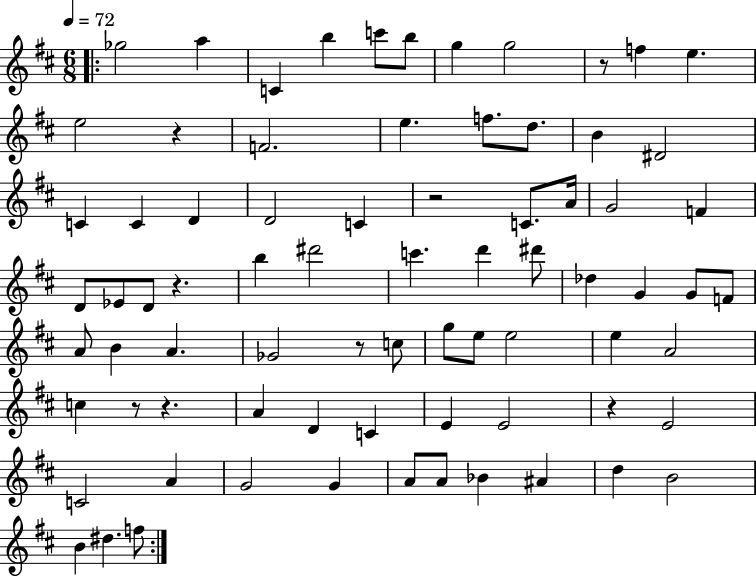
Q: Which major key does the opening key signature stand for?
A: D major